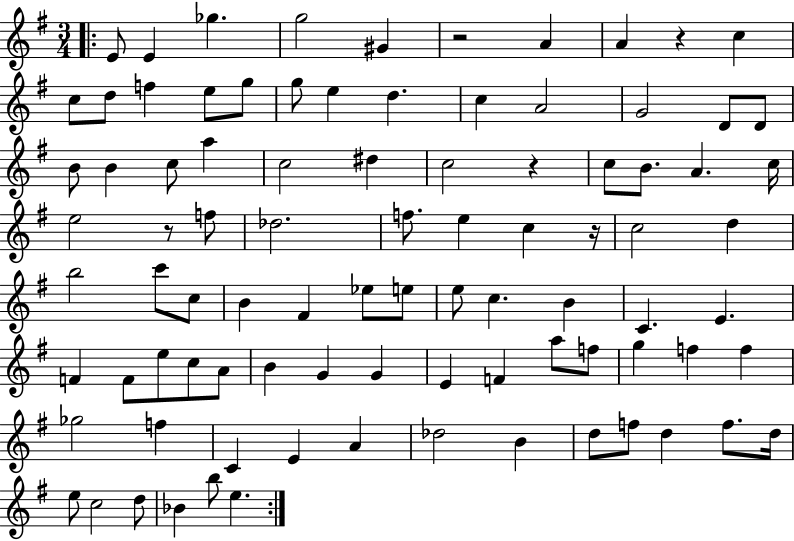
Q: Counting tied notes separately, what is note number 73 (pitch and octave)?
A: Db5